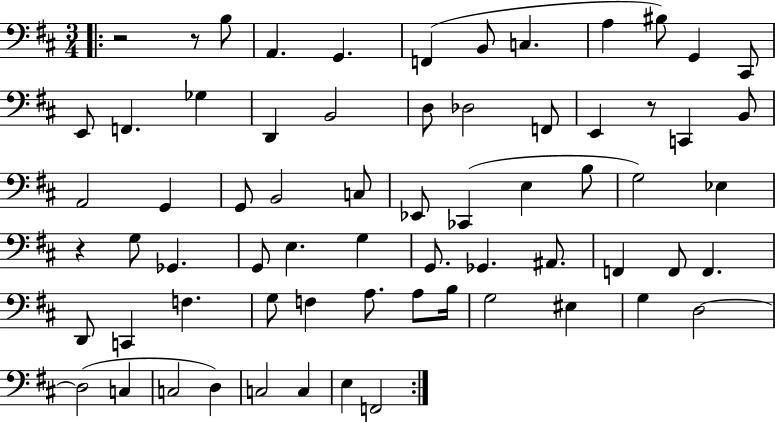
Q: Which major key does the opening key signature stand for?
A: D major